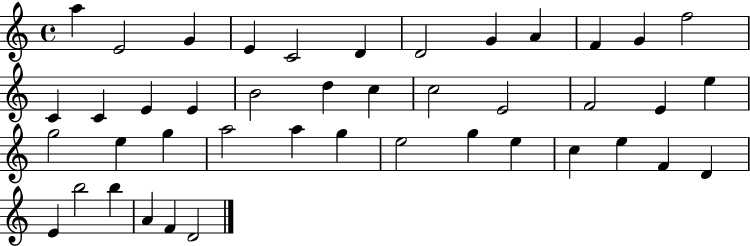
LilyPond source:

{
  \clef treble
  \time 4/4
  \defaultTimeSignature
  \key c \major
  a''4 e'2 g'4 | e'4 c'2 d'4 | d'2 g'4 a'4 | f'4 g'4 f''2 | \break c'4 c'4 e'4 e'4 | b'2 d''4 c''4 | c''2 e'2 | f'2 e'4 e''4 | \break g''2 e''4 g''4 | a''2 a''4 g''4 | e''2 g''4 e''4 | c''4 e''4 f'4 d'4 | \break e'4 b''2 b''4 | a'4 f'4 d'2 | \bar "|."
}